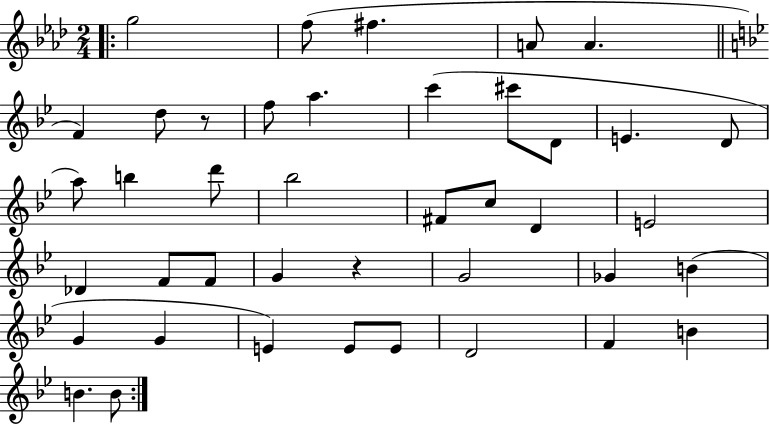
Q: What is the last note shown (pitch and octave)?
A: B4